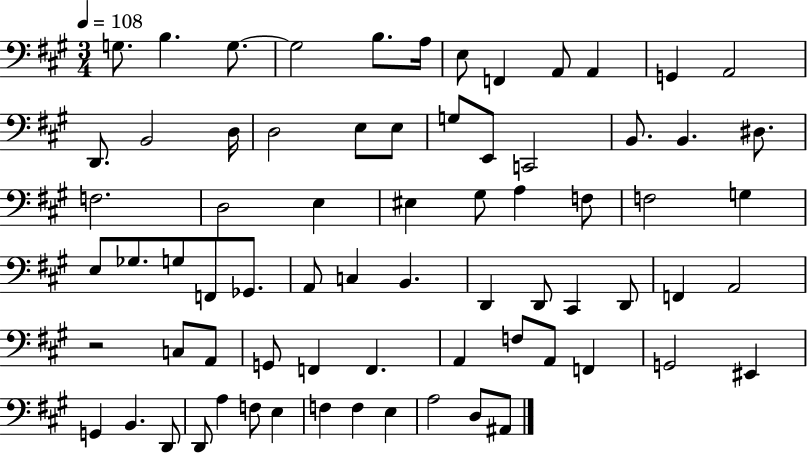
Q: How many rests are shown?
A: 1